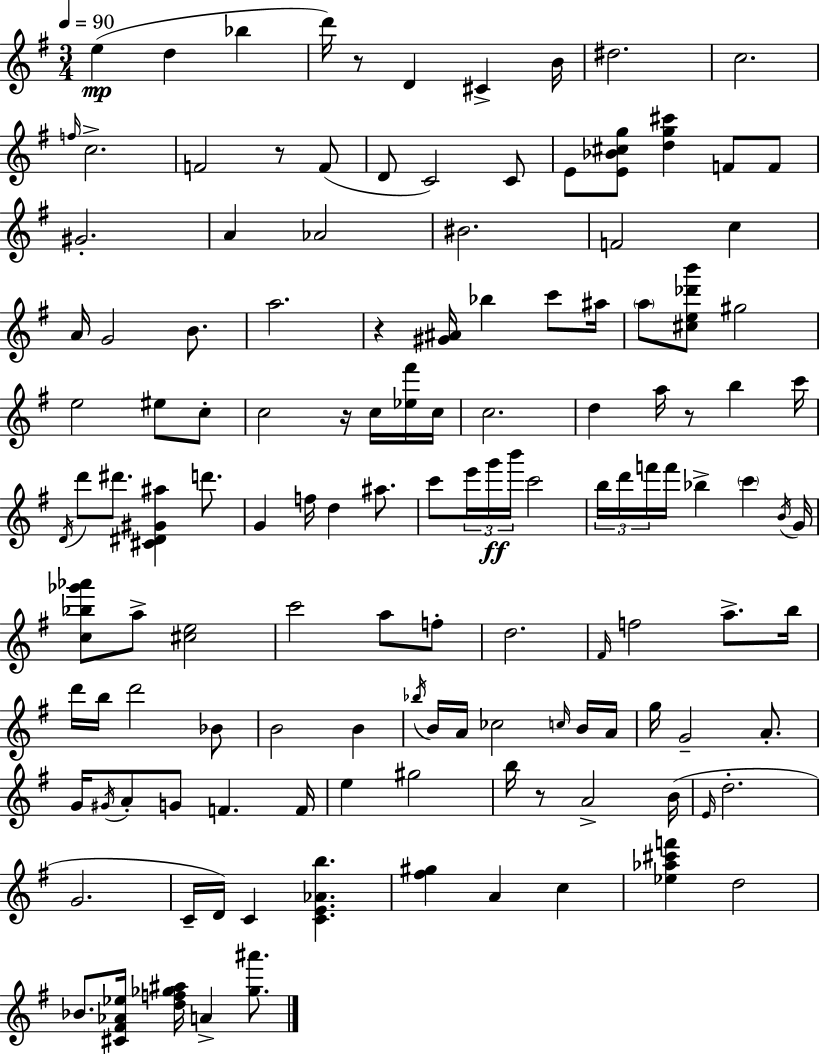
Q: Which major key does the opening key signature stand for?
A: G major